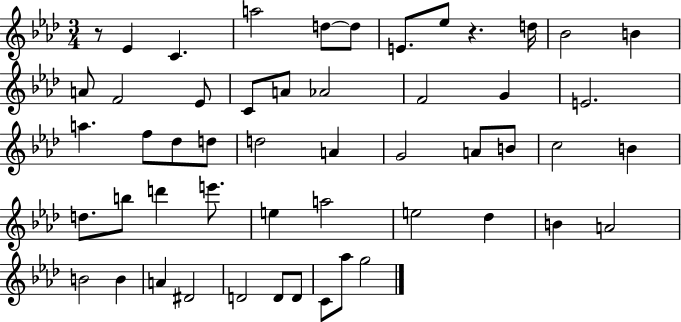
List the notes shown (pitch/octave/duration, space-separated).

R/e Eb4/q C4/q. A5/h D5/e D5/e E4/e. Eb5/e R/q. D5/s Bb4/h B4/q A4/e F4/h Eb4/e C4/e A4/e Ab4/h F4/h G4/q E4/h. A5/q. F5/e Db5/e D5/e D5/h A4/q G4/h A4/e B4/e C5/h B4/q D5/e. B5/e D6/q E6/e. E5/q A5/h E5/h Db5/q B4/q A4/h B4/h B4/q A4/q D#4/h D4/h D4/e D4/e C4/e Ab5/e G5/h